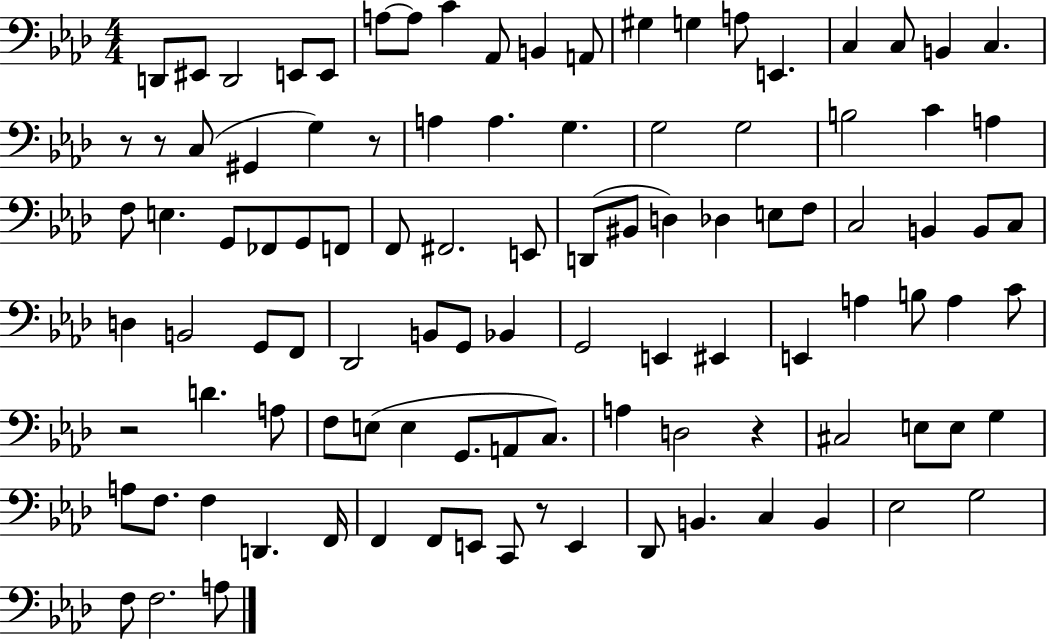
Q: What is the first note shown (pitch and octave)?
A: D2